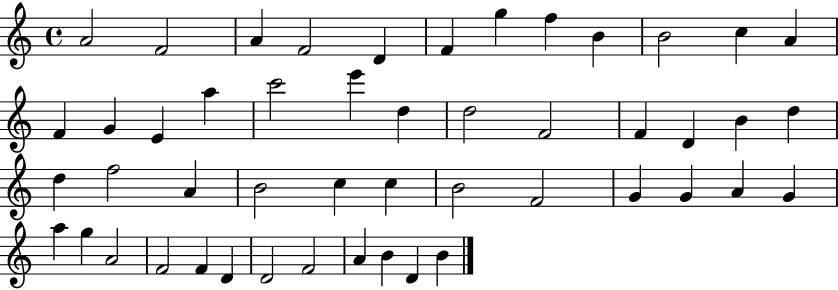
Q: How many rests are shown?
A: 0